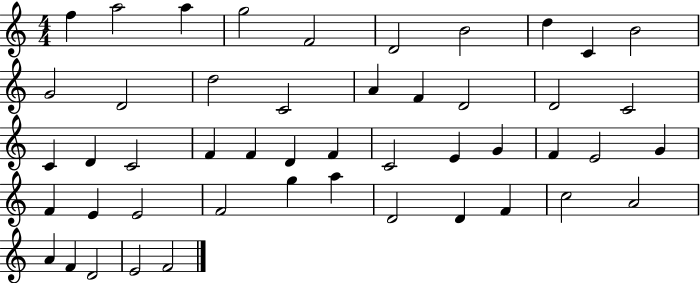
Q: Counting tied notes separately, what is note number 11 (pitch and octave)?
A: G4